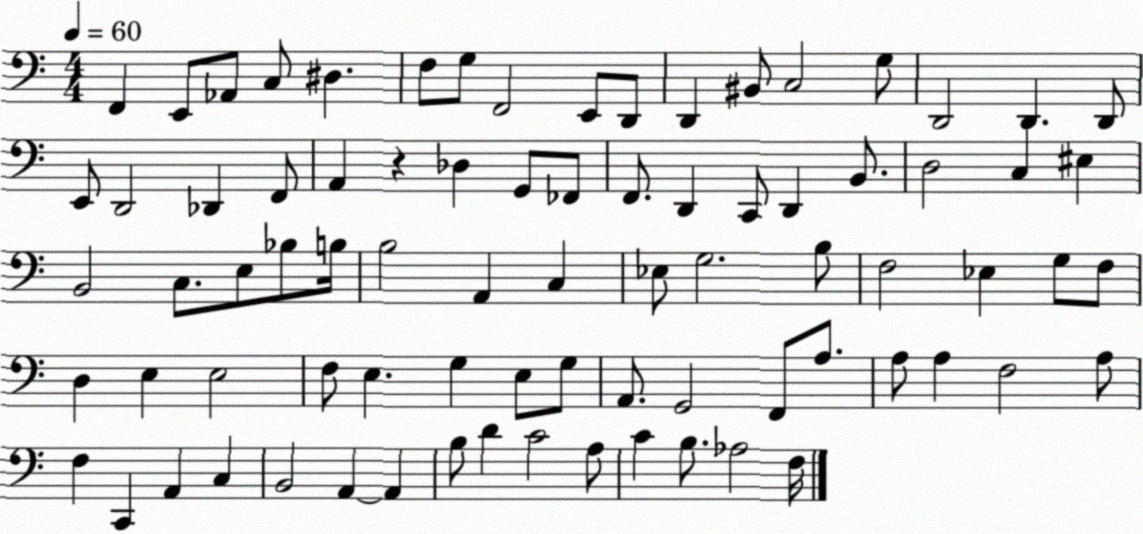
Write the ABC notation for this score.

X:1
T:
M:4/4
L:1/8
Q:1/4=60
K:C clef=bass
F,,2 E,, _A,, C, ^D,3 | F, G, F,,4 E,, D,, | D,,2 ^B,, C,4 G, | D,,4 D,,3 D,, |
E,, D,,4 _D,,2 F,, | A,,2 z2 _D,2 G,, _F,, | F,,3/2 D,,2 C,, D,,2 B,,3/2 | D,4 C,2 ^E,2 |
B,,4 C,3/2 E, _B, =B,/2 | B,4 A,,2 C,2 | _E, G,6 B, | F,4 _E,2 G, F, |
D,2 E,2 E,4 | F, E,3 G,2 E, G, | A,,3/2 G,,4 F,, A,3/2 | A, A,2 F,4 A, |
F,2 C,,2 A,,2 C,2 | B,,4 A,,2- A,,2 | B, D2 C4 A, | C2 B,3/2 _A,4 F,/2 |]